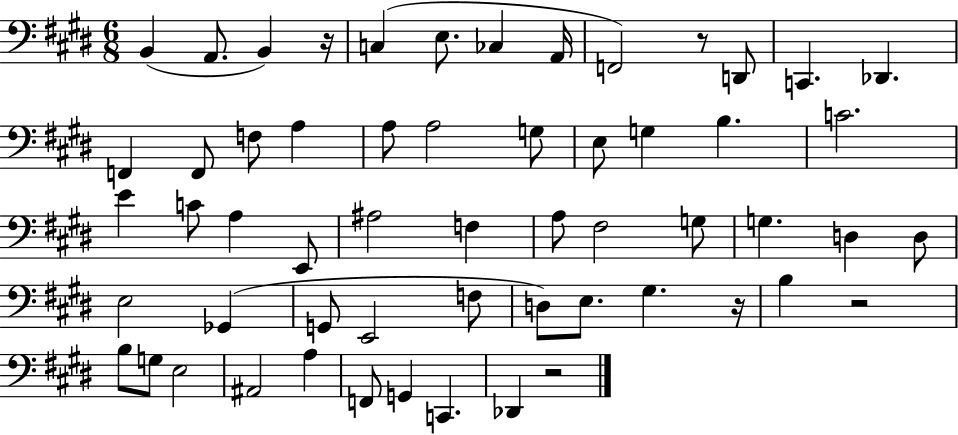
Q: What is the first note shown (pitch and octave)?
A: B2